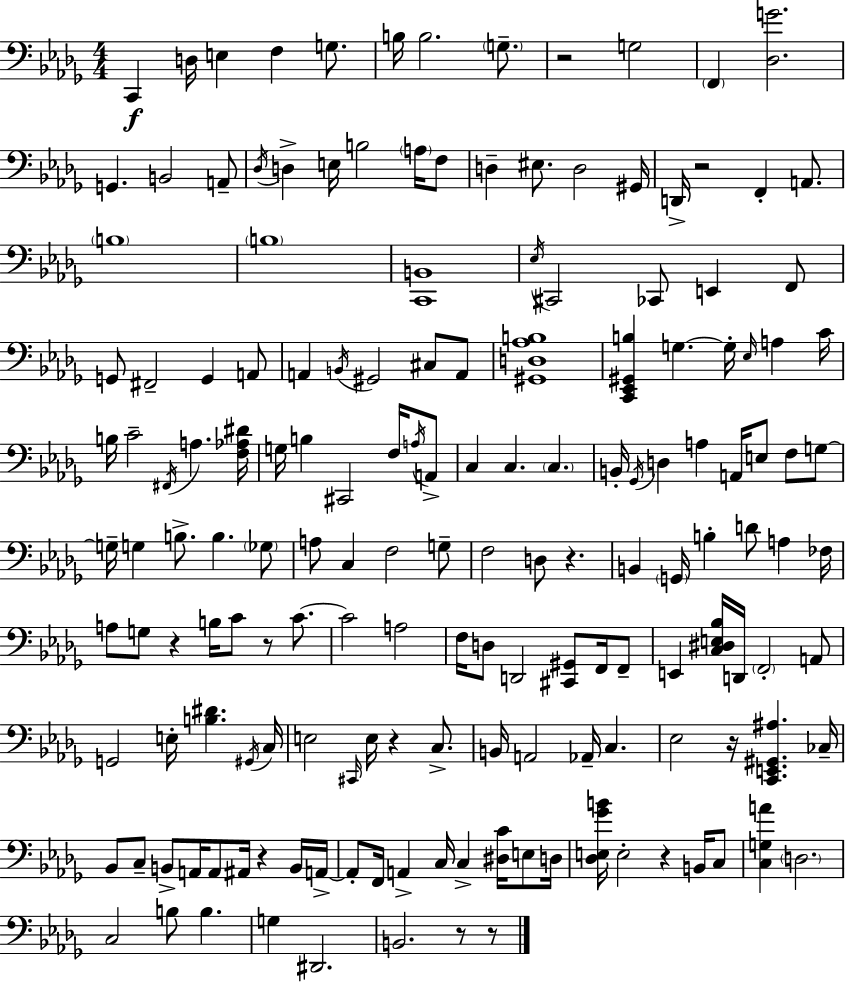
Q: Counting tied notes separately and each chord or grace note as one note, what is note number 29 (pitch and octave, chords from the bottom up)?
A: B3